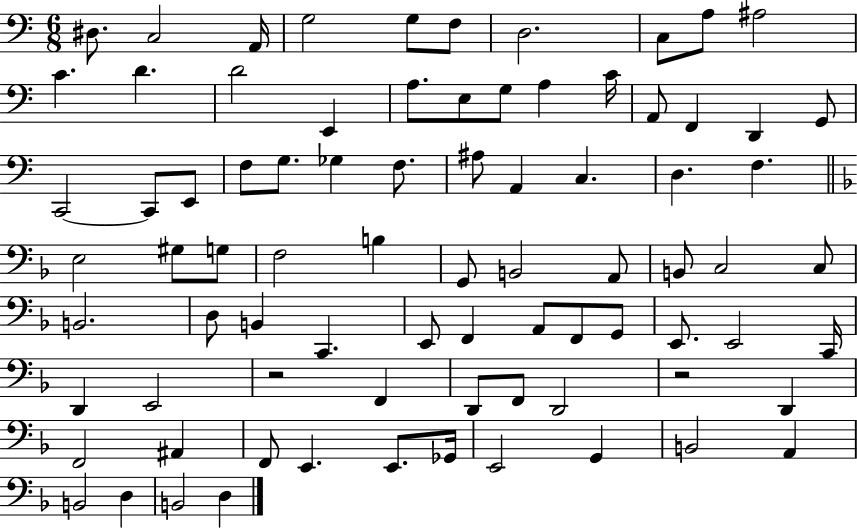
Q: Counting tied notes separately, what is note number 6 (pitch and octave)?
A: F3